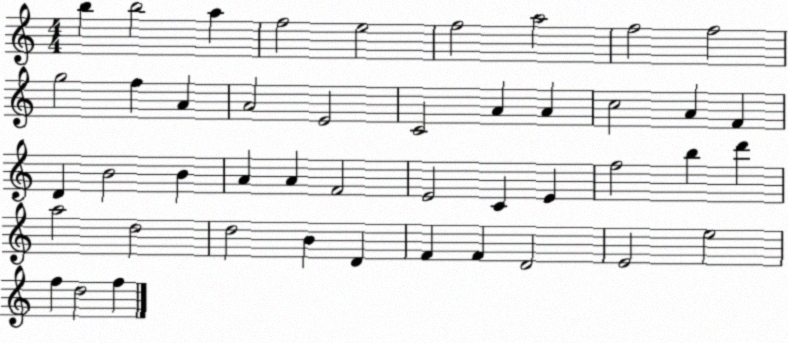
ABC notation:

X:1
T:
M:4/4
L:1/8
K:C
b2 b4 a2 | f4 e4 | f4 a4 | f4 f4 |
g4 f2 A2 | A4 E4 | C4 A2 A2 | c4 A2 F2 |
D2 B4 B2 | A2 A2 F4 | E4 C2 E2 | f4 b2 d'2 |
a4 d4 | d4 B2 D2 | F2 F2 D4 | E4 e4 |
f2 d4 f2 |]